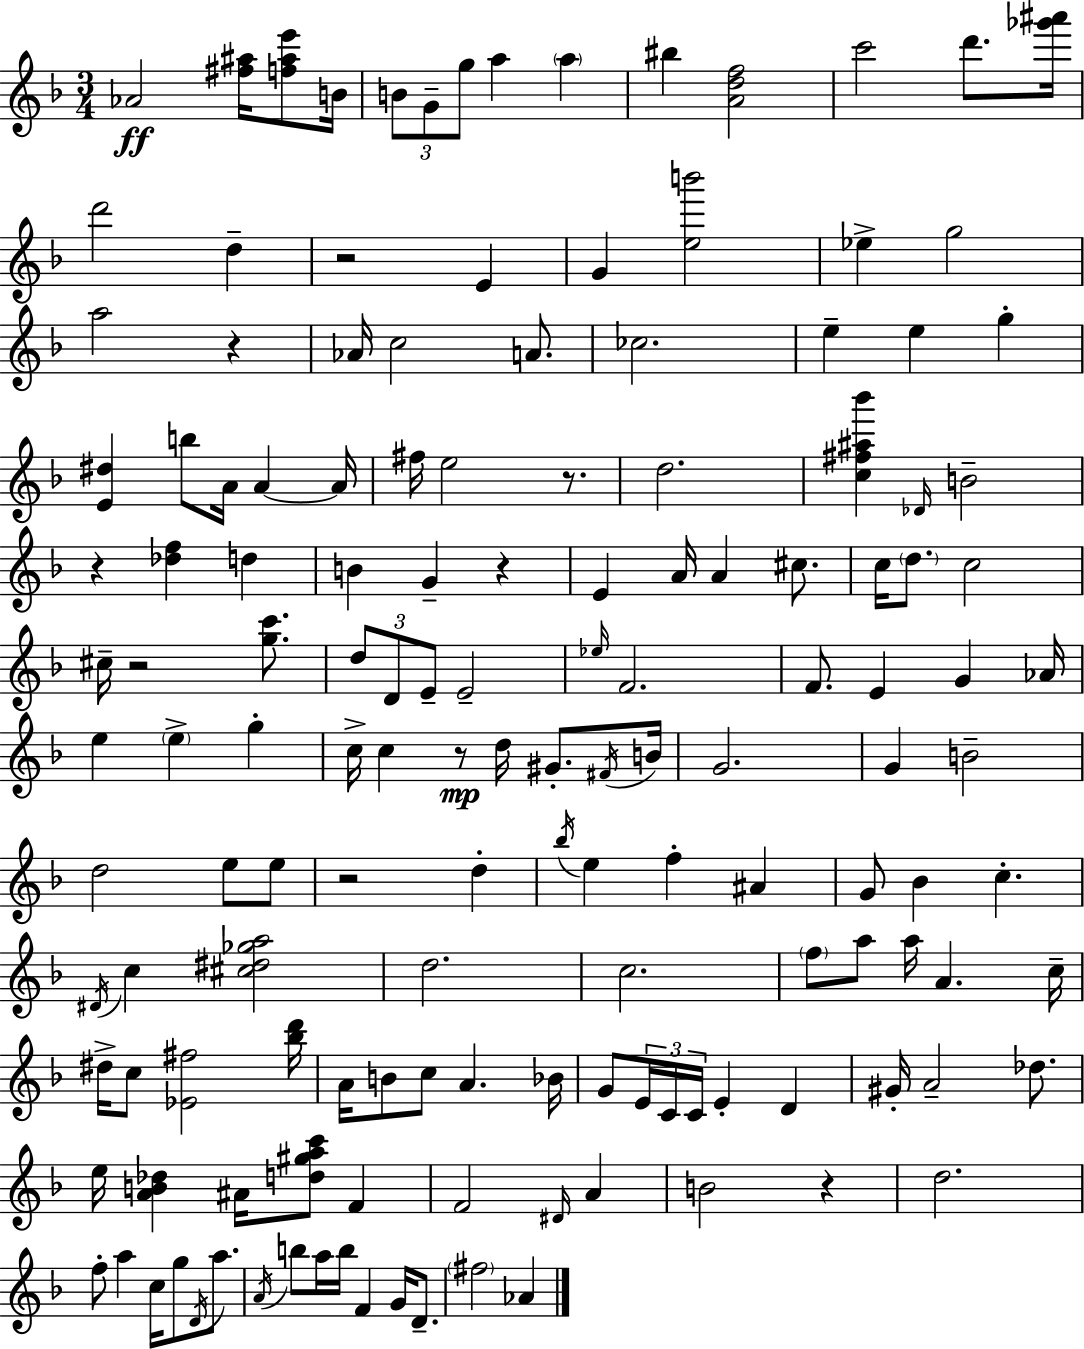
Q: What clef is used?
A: treble